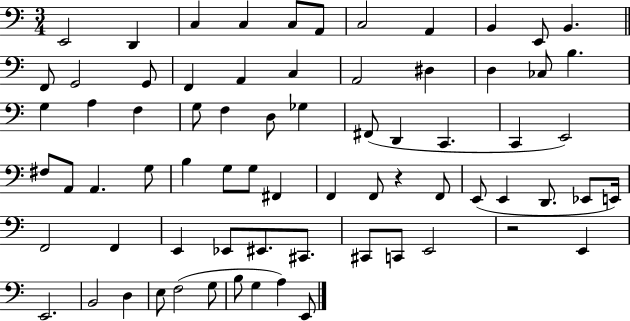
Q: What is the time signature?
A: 3/4